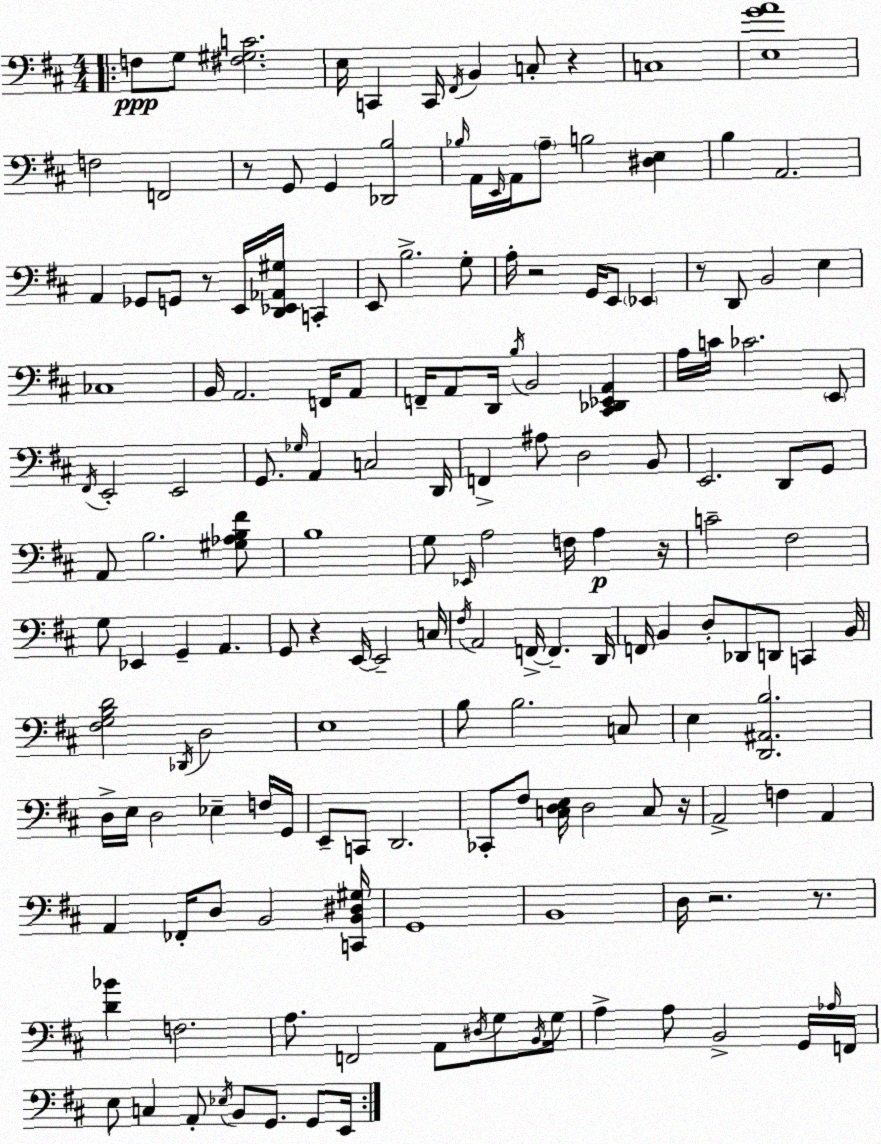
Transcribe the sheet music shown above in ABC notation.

X:1
T:
M:4/4
L:1/8
K:D clef=bass
|: !ppp!=F, G, [^F,^G,=C]6 | E,/2 =C,,2 =C,,/2 {/F,,/2} B,,2 .=C, z2 | =C,8 | [E,GA]8 |
=F,4 =F,,4 | z G,, G,,2 [_D,,B,]4 | {_B,/2} A,,/2 {E,,/2} A,,/2 !tenuto!A, =B,4 [^D,E,]2 | B,2 A,,6 |
A,,2 _G,, =G,, z E,,/2 [D,,_E,,_A,,^G,]/2 .=C,,2 | E,, !accent!B,6 .G, | .A,/2 z4 G,,/2 E,, _E,,2 | z D,, B,,4 E,2 |
_C,8 | B,,/2 A,,6 =F,,/2 A,, | !tenuto!=F,,/2 A,, D,,/2 {/B,/2} B,,4 [C,,_D,,_E,,A,,]2 | A,/2 =C/2 _C6 E,, |
{/F,,/2} .E,,4 E,,4 | G,,3/2 {_G,/2} A,,2 =C,4 D,,/2 | !accent!=F,,2 ^A, D,4 B,, | E,,6 D,, G,, |
A,, B,6 [^G,_A,B,F] | B,8 | G, {_E,,/2} A,4 =F,/2 !p!A,2 z/2 | !tenuto!=C4 F,4 |
G, _E,,2 !tenuto!G,,2 A,,3 | G,, z2 E,,/2- !tenuto!E,,4 =C,/2 | {/F,/2} A,,4 !accent!=F,,/2- !tenuto!=F,,3 D,,/2 | =F,,/2 B,,2 .D, _D,, =D,, =C,,2 B,,/2 |
[F,G,B,D]4 {/_D,,/2} =D,4 | E,8 | B, B,6 =C, | E,2 [D,,^A,,B,]6 |
!accent!D,/2 E,/2 D,4 !tenuto!_E,2 =F,/2 G,,/2 | !tenuto!E,, =C,, D,,6 | ._C,, F, [=C,D,E,]/2 D,4 =C, z/2 | !accent!A,,4 =F,2 A,,2 |
A,,2 ._F,,/2 D, B,,4 [=C,,B,,^D,^G,]/2 | G,,8 | B,,8 | D,/2 z6 z3/2 |
[D_B]2 =F,6 | A,3/2 =F,,4 A,, {/^D,/2} G, {/B,,/2} G,/2 | !accent!A,2 A, !accent!B,,4 G,,/2 {_A,/2} =F,,/2 | E, =C,2 .A,, {/_E,/2} B,, G,,3/2 G,, =E,,/2 :|